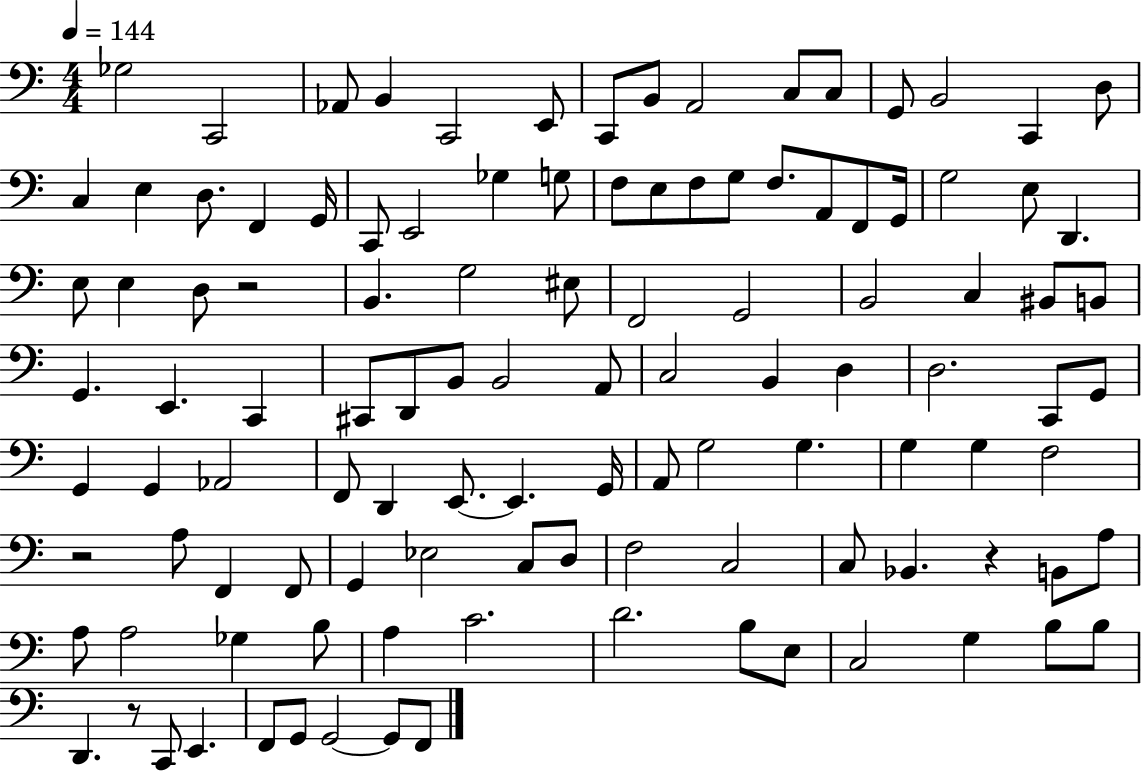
{
  \clef bass
  \numericTimeSignature
  \time 4/4
  \key c \major
  \tempo 4 = 144
  ges2 c,2 | aes,8 b,4 c,2 e,8 | c,8 b,8 a,2 c8 c8 | g,8 b,2 c,4 d8 | \break c4 e4 d8. f,4 g,16 | c,8 e,2 ges4 g8 | f8 e8 f8 g8 f8. a,8 f,8 g,16 | g2 e8 d,4. | \break e8 e4 d8 r2 | b,4. g2 eis8 | f,2 g,2 | b,2 c4 bis,8 b,8 | \break g,4. e,4. c,4 | cis,8 d,8 b,8 b,2 a,8 | c2 b,4 d4 | d2. c,8 g,8 | \break g,4 g,4 aes,2 | f,8 d,4 e,8.~ e,4. g,16 | a,8 g2 g4. | g4 g4 f2 | \break r2 a8 f,4 f,8 | g,4 ees2 c8 d8 | f2 c2 | c8 bes,4. r4 b,8 a8 | \break a8 a2 ges4 b8 | a4 c'2. | d'2. b8 e8 | c2 g4 b8 b8 | \break d,4. r8 c,8 e,4. | f,8 g,8 g,2~ g,8 f,8 | \bar "|."
}